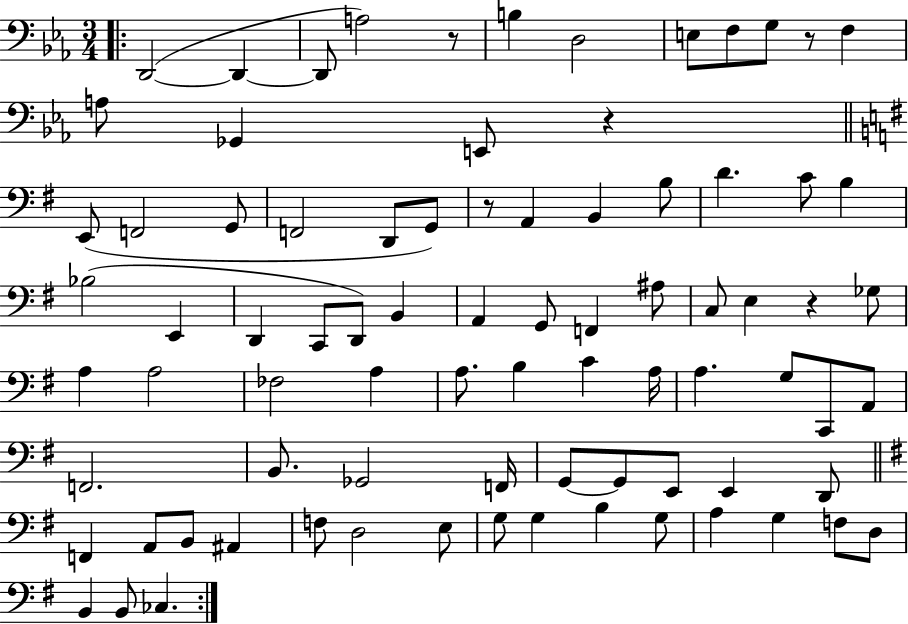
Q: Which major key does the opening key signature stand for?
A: Eb major